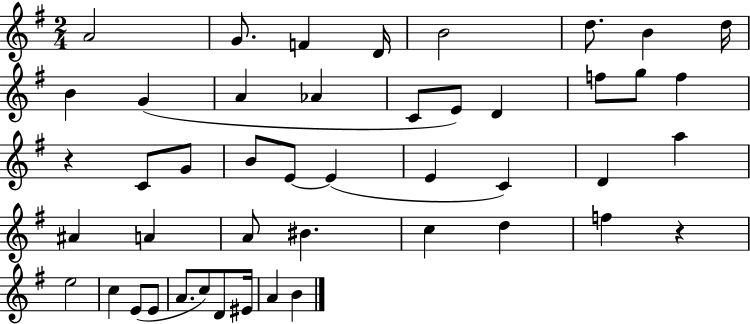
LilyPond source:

{
  \clef treble
  \numericTimeSignature
  \time 2/4
  \key g \major
  a'2 | g'8. f'4 d'16 | b'2 | d''8. b'4 d''16 | \break b'4 g'4( | a'4 aes'4 | c'8 e'8) d'4 | f''8 g''8 f''4 | \break r4 c'8 g'8 | b'8 e'8~ e'4( | e'4 c'4) | d'4 a''4 | \break ais'4 a'4 | a'8 bis'4. | c''4 d''4 | f''4 r4 | \break e''2 | c''4 e'8( e'8 | a'8. c''8) d'8 eis'16 | a'4 b'4 | \break \bar "|."
}